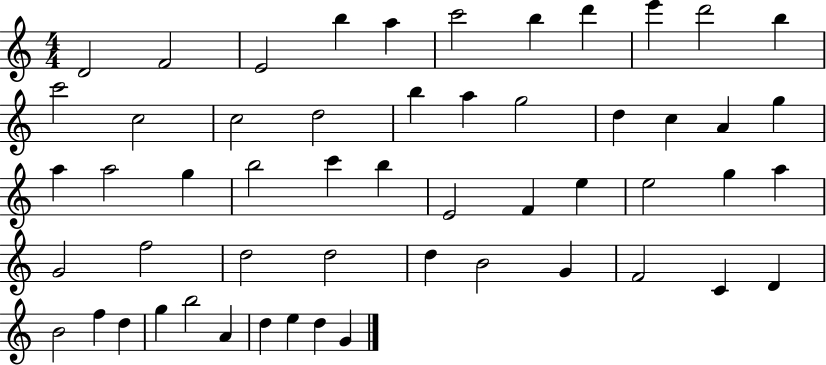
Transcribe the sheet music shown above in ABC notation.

X:1
T:
M:4/4
L:1/8
K:C
D4 F4 | E4 b2 a2 | c'4 b2 d'2 | e'2 d'4 b2 |
c'4 c4 | c4 d4 | b2 a2 g4 | d2 c2 A2 g2 |
a2 a4 g2 | b4 c'2 b2 | E4 F2 e2 | e4 g2 a2 |
G4 f4 | d4 d4 | d2 B4 G2 | F4 C2 D2 |
B4 f2 d2 | g2 b4 A2 | d2 e2 d2 G2 |]